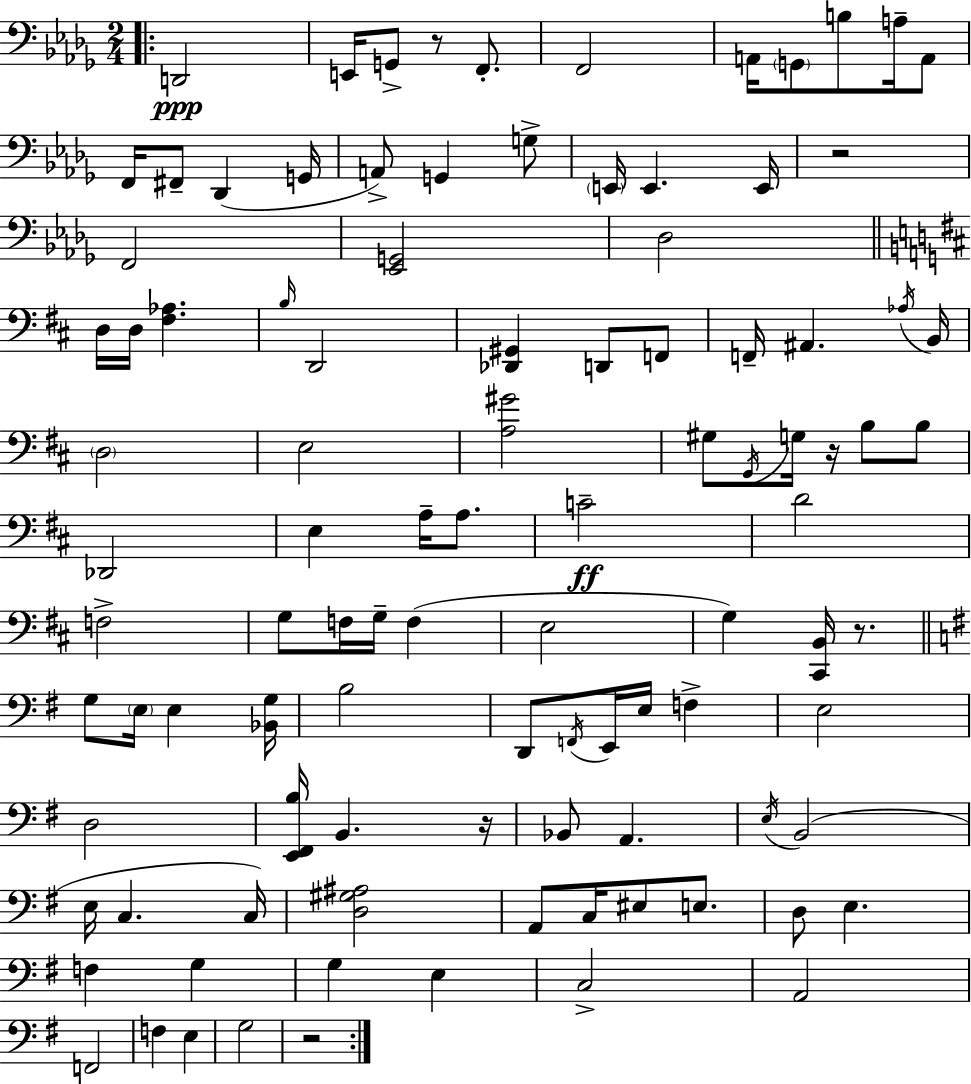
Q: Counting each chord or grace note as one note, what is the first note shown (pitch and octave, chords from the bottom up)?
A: D2